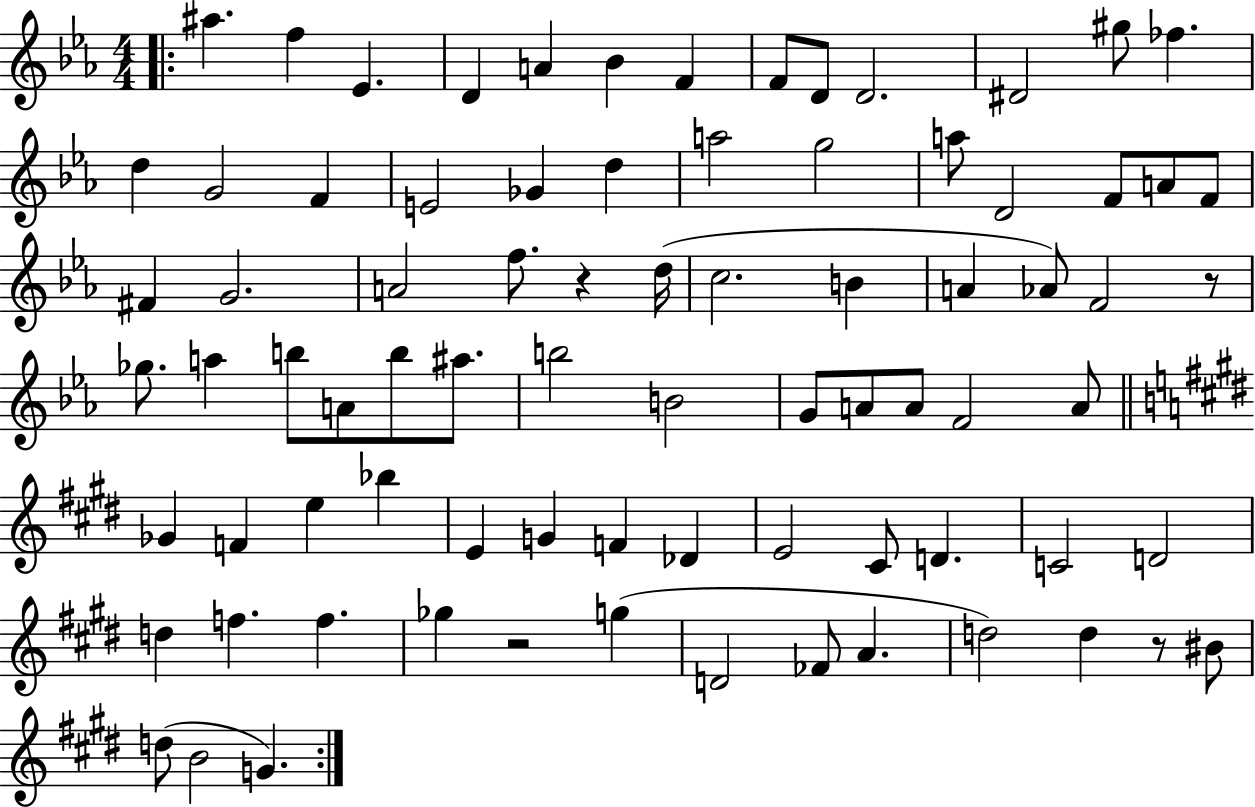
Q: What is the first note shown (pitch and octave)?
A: A#5